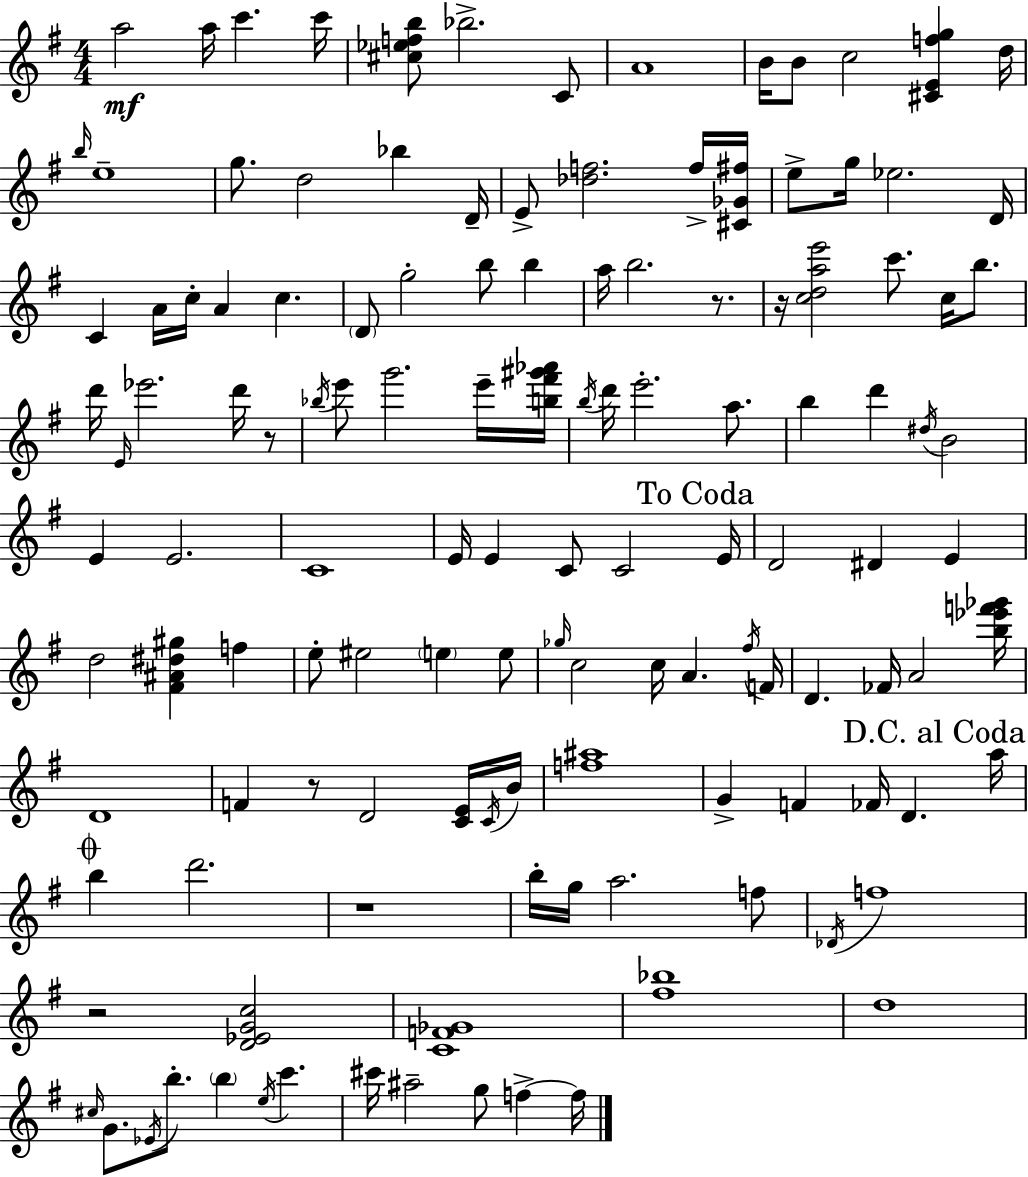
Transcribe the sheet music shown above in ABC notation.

X:1
T:
M:4/4
L:1/8
K:Em
!mf!a4 a/2 c'3 c'/2 | [^c_e=fb] !accent!_b6 =C | A8 | B/2 B c4 [^CE=fg]2 d/2 |
{b/2} !tenuto!e8 | g3/2 d4 _b2 !tenuto!D/2 | !accent!E [_d=f]6 !accent!=f/2 [^C_G^f]/2 | !accent!e g/2 _e6 D/2 |
C2 A/2 .c/2 A2 c3 | D .g4 b b2 | a/2 b6 z3/2 | z/2 [cdae']4 c'3/2 c/2 b3/2 |
d'/2 {E/2} _e'6 d'/2 z | {/_b/2} e' g'6 !tenuto!e'/2 [=bf'^g'_a']/2 | {/b/2} d'/2 .e'6 a3/2 | b2 d'2 {/^d/2} B4 |
E2 E6 | C8 | E/2 E2 C C4 E/2 "^To Coda"| D4 ^D2 E2 |
d4 [F^A^d^g]2 =f2 | .e ^e4 =e2 =e | {_g/2} c4 c/2 A3 {/f/2} =F/2 | D3 _F/2 A4 [b_e'=f'_g']/2 |
D8 | =F2 z D4 [CE]/2 {/C/2} B/2 | [=f^a]8 | !accent!G2 =F2 _F/2 D3 a/2 "^D.C. al Coda"|
!coda!b2 d'6 | z8 | .b/2 g/2 a6 =f | {/_D/2} =f8 |
z4 [D_EGc]4 | [C=F_G]8 | [f_b]8 | d8 |
{^c/2} G3/2 {/_E/2} .b3/2 b2 {/=e/2} =c'3 | ^c'/2 !tenuto!^a4 g !accent!=f2- =f/2 |]